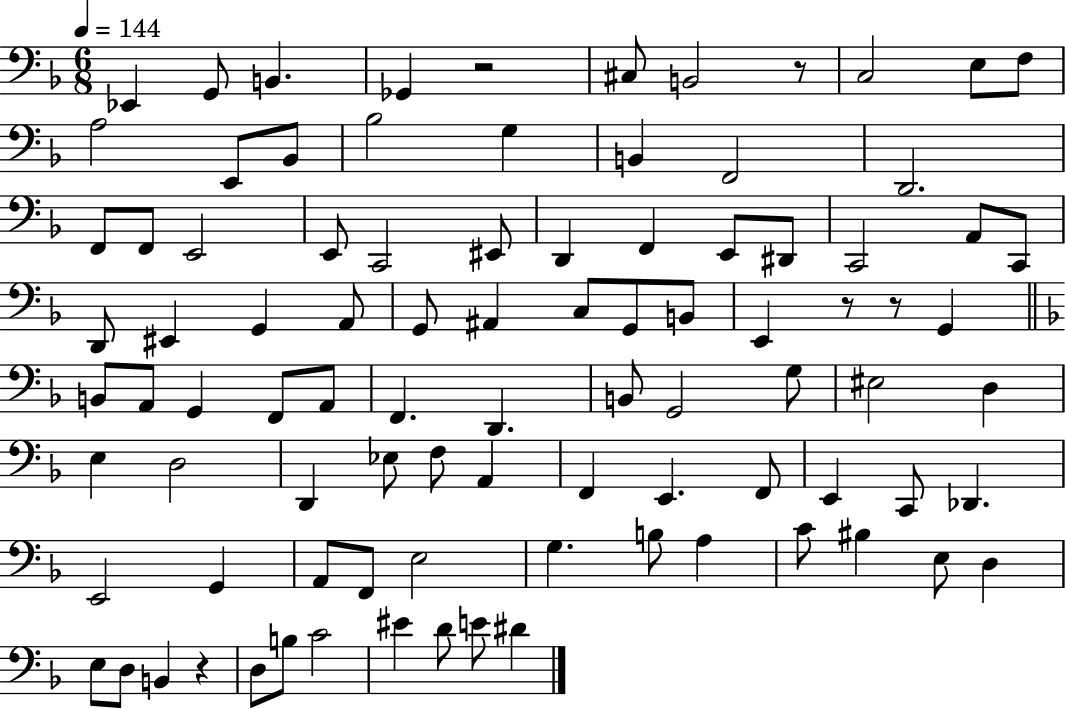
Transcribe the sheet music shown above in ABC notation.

X:1
T:
M:6/8
L:1/8
Q:1/4=144
K:F clef=bass
_E,,2 G,, =B,,3 | _G,,2 z4 | ^C, =B,,4 z | C,4 E, F, |
A,4 E,, B,, | B,4 G,2 | =B,,2 F,,4 | D,,6 |
F,, F,, E,,4 | E,, C,,4 ^E,, | D,,2 F,,2 E,, ^D,, | C,,4 A,, C,, |
D,, ^E,,2 G,,2 A,, | G,, ^A,,2 C, G,, =B,, | E,,2 z z G,,2 ||
K:F clef=bass
=B,, A,, G,,2 F,, A,, | F,,3 D,,3 | =B,, G,,4 G, | ^E,4 D,2 |
E,2 D,4 | D,,2 _E, F, A,,2 | F,,2 E,,3 F,, | E,,2 C,, _D,,3 |
E,,4 G,,2 | A,, F,, E,4 | G,3 =B, A,2 | C ^B,2 E, D,2 |
E, D, =B,,2 z2 | D, =B, C4 | ^E2 D =E ^D2 |]